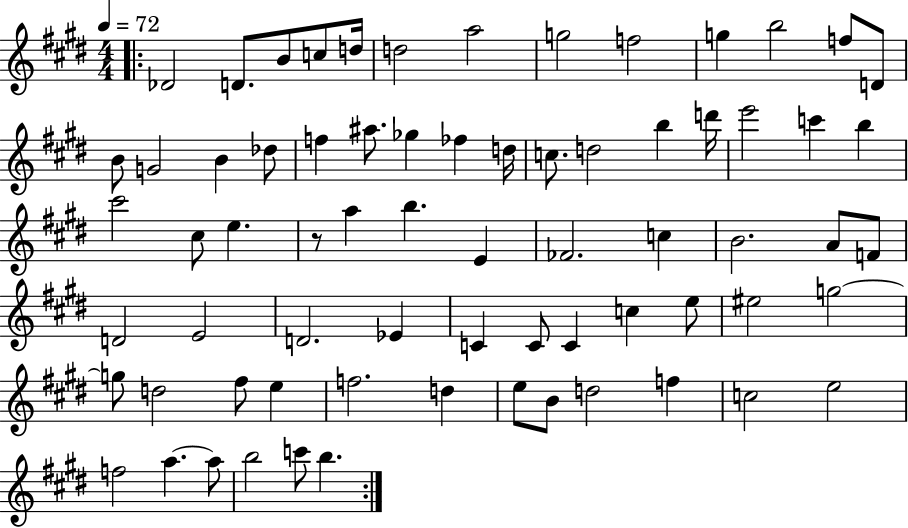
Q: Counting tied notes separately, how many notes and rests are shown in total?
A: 70